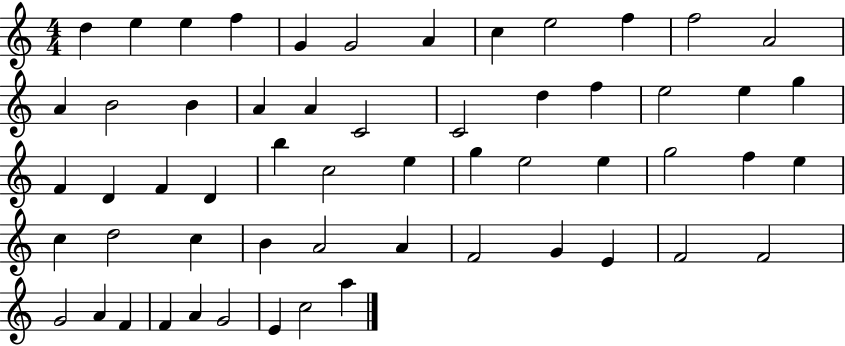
D5/q E5/q E5/q F5/q G4/q G4/h A4/q C5/q E5/h F5/q F5/h A4/h A4/q B4/h B4/q A4/q A4/q C4/h C4/h D5/q F5/q E5/h E5/q G5/q F4/q D4/q F4/q D4/q B5/q C5/h E5/q G5/q E5/h E5/q G5/h F5/q E5/q C5/q D5/h C5/q B4/q A4/h A4/q F4/h G4/q E4/q F4/h F4/h G4/h A4/q F4/q F4/q A4/q G4/h E4/q C5/h A5/q